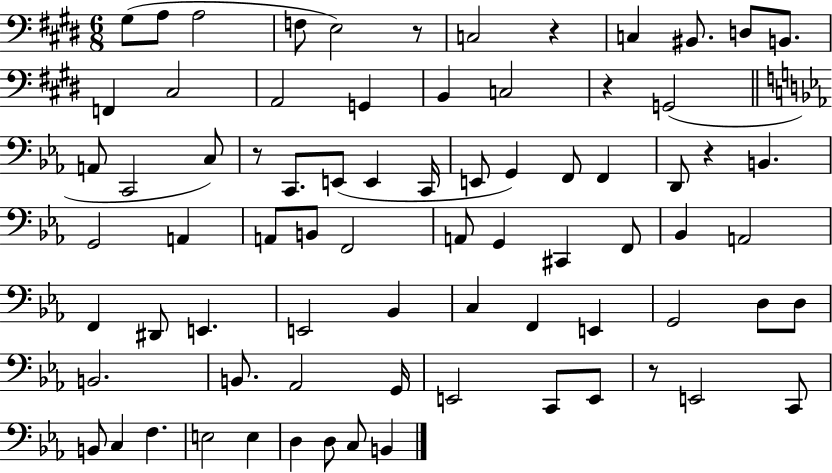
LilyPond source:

{
  \clef bass
  \numericTimeSignature
  \time 6/8
  \key e \major
  gis8( a8 a2 | f8 e2) r8 | c2 r4 | c4 bis,8. d8 b,8. | \break f,4 cis2 | a,2 g,4 | b,4 c2 | r4 g,2( | \break \bar "||" \break \key c \minor a,8 c,2 c8) | r8 c,8. e,8( e,4 c,16 | e,8 g,4) f,8 f,4 | d,8 r4 b,4. | \break g,2 a,4 | a,8 b,8 f,2 | a,8 g,4 cis,4 f,8 | bes,4 a,2 | \break f,4 dis,8 e,4. | e,2 bes,4 | c4 f,4 e,4 | g,2 d8 d8 | \break b,2. | b,8. aes,2 g,16 | e,2 c,8 e,8 | r8 e,2 c,8 | \break b,8 c4 f4. | e2 e4 | d4 d8 c8 b,4 | \bar "|."
}